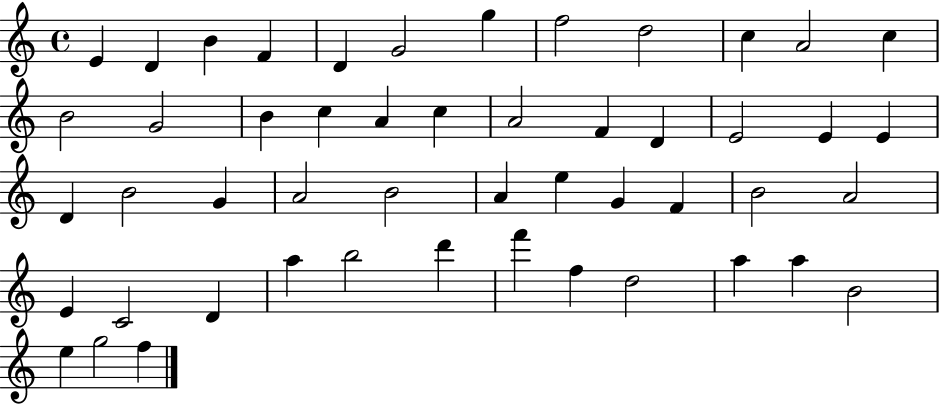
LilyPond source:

{
  \clef treble
  \time 4/4
  \defaultTimeSignature
  \key c \major
  e'4 d'4 b'4 f'4 | d'4 g'2 g''4 | f''2 d''2 | c''4 a'2 c''4 | \break b'2 g'2 | b'4 c''4 a'4 c''4 | a'2 f'4 d'4 | e'2 e'4 e'4 | \break d'4 b'2 g'4 | a'2 b'2 | a'4 e''4 g'4 f'4 | b'2 a'2 | \break e'4 c'2 d'4 | a''4 b''2 d'''4 | f'''4 f''4 d''2 | a''4 a''4 b'2 | \break e''4 g''2 f''4 | \bar "|."
}